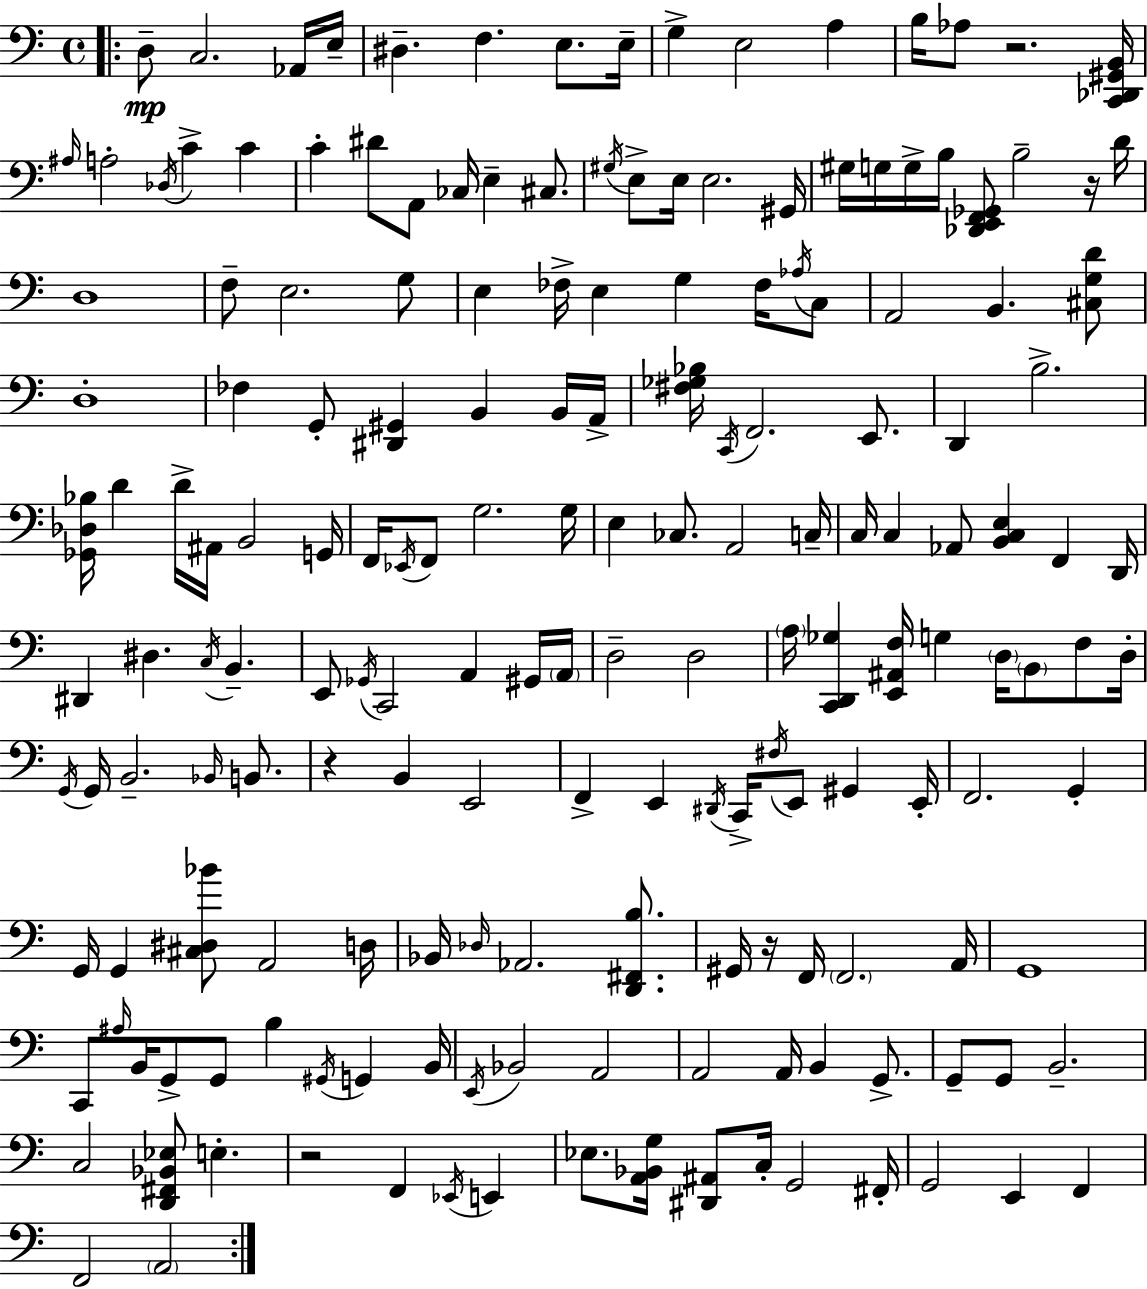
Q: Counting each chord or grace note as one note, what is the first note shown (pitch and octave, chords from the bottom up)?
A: D3